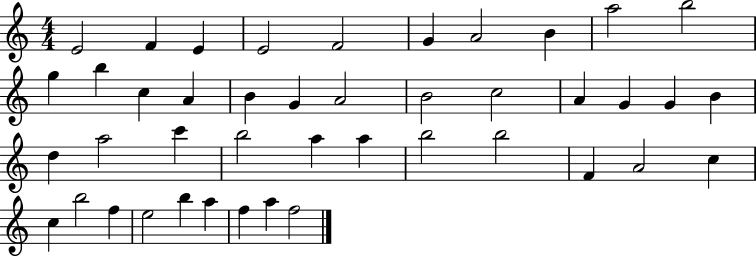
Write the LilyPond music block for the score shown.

{
  \clef treble
  \numericTimeSignature
  \time 4/4
  \key c \major
  e'2 f'4 e'4 | e'2 f'2 | g'4 a'2 b'4 | a''2 b''2 | \break g''4 b''4 c''4 a'4 | b'4 g'4 a'2 | b'2 c''2 | a'4 g'4 g'4 b'4 | \break d''4 a''2 c'''4 | b''2 a''4 a''4 | b''2 b''2 | f'4 a'2 c''4 | \break c''4 b''2 f''4 | e''2 b''4 a''4 | f''4 a''4 f''2 | \bar "|."
}